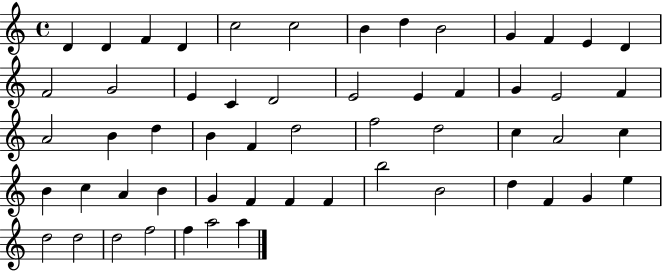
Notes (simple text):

D4/q D4/q F4/q D4/q C5/h C5/h B4/q D5/q B4/h G4/q F4/q E4/q D4/q F4/h G4/h E4/q C4/q D4/h E4/h E4/q F4/q G4/q E4/h F4/q A4/h B4/q D5/q B4/q F4/q D5/h F5/h D5/h C5/q A4/h C5/q B4/q C5/q A4/q B4/q G4/q F4/q F4/q F4/q B5/h B4/h D5/q F4/q G4/q E5/q D5/h D5/h D5/h F5/h F5/q A5/h A5/q